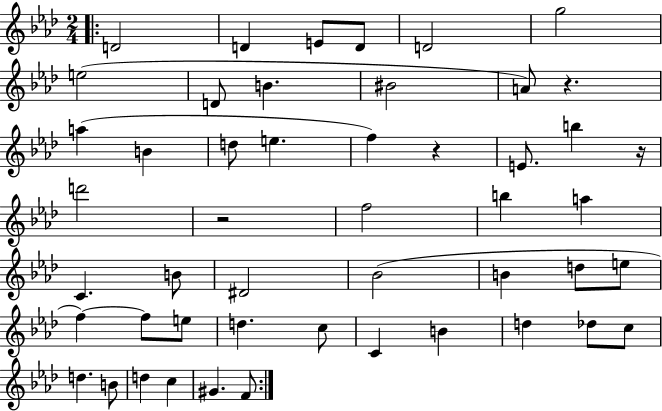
{
  \clef treble
  \numericTimeSignature
  \time 2/4
  \key aes \major
  \repeat volta 2 { \bar ".|:" d'2 | d'4 e'8 d'8 | d'2 | g''2 | \break e''2( | d'8 b'4. | bis'2 | a'8) r4. | \break a''4( b'4 | d''8 e''4. | f''4) r4 | e'8. b''4 r16 | \break d'''2 | r2 | f''2 | b''4 a''4 | \break c'4. b'8 | dis'2 | bes'2( | b'4 d''8 e''8 | \break f''4~) f''8 e''8 | d''4. c''8 | c'4 b'4 | d''4 des''8 c''8 | \break d''4. b'8 | d''4 c''4 | gis'4. f'8 | }
}